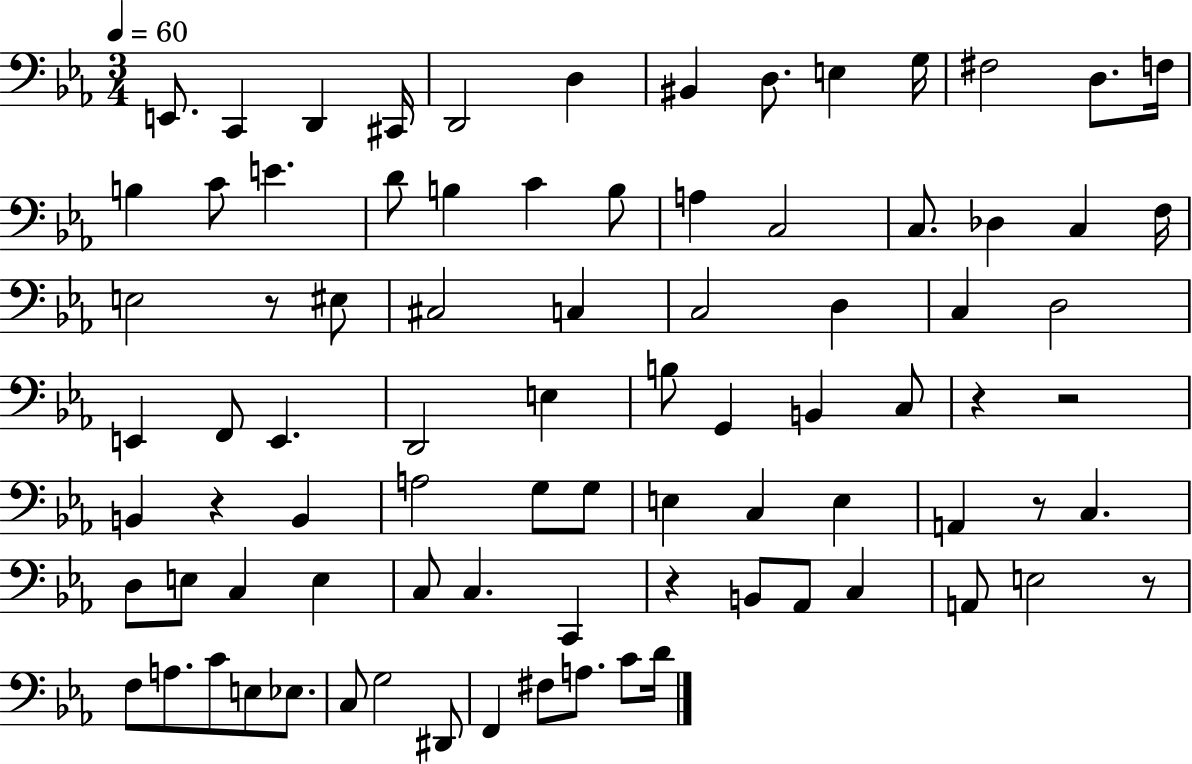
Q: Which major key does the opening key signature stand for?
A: Eb major